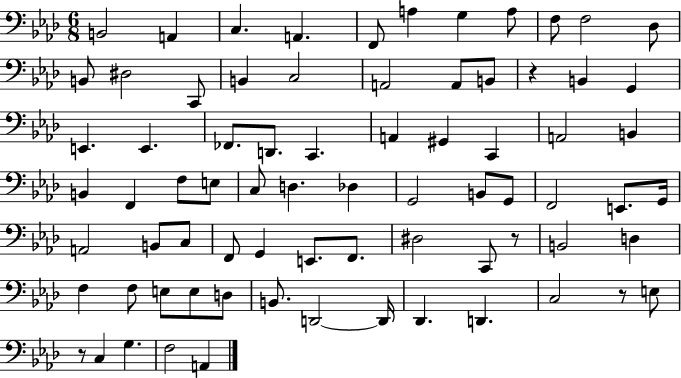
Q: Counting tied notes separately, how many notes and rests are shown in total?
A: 75